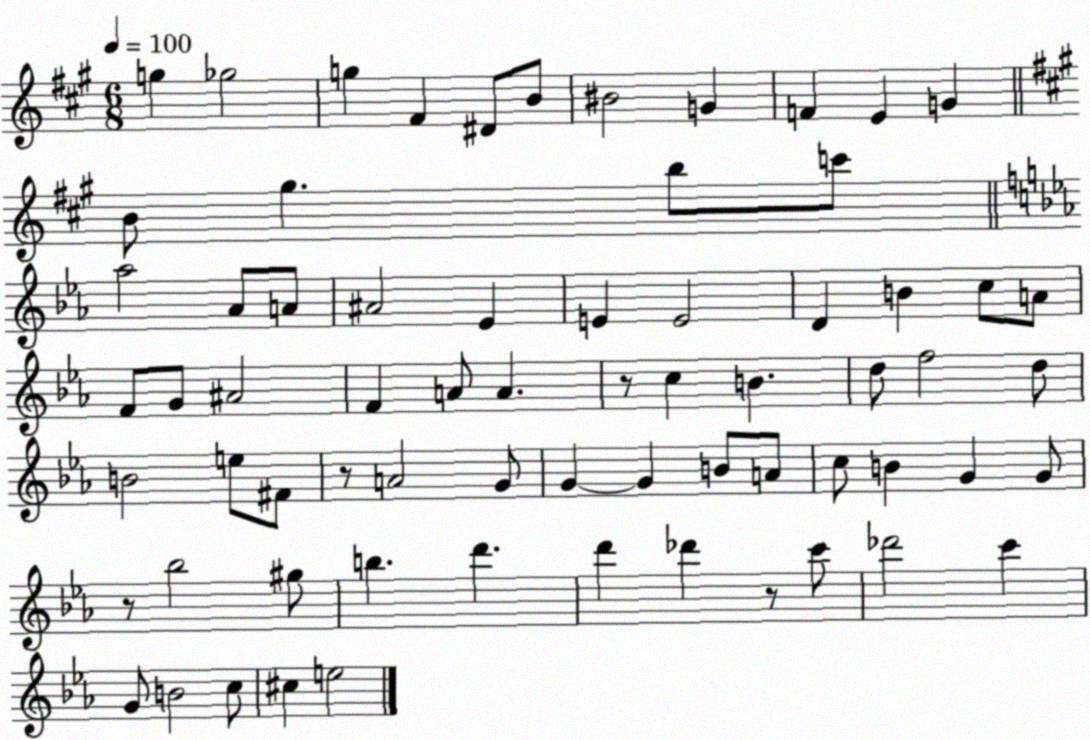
X:1
T:
M:6/8
L:1/8
Q:1/4=100
K:A
=g2 _g4 | =g2 F2 ^D B | ^B4 =G2 | =F2 E2 =G2 ||
K:A
B g3 b =c' ||
K:Eb
a4 A =A | ^A4 E2 | =E2 =E4 | D2 =B2 c =A |
F G ^A4 | F2 =A =A3 | z c2 =B3 | d f4 d |
=B4 =e ^F | z =A4 G | G2- G2 =B =A | c =B2 G2 G |
z b4 ^g | =b3 d'3 | d'2 _d'2 z c' | _d'4 c'2 |
G =B4 c | ^c2 =e4 |]